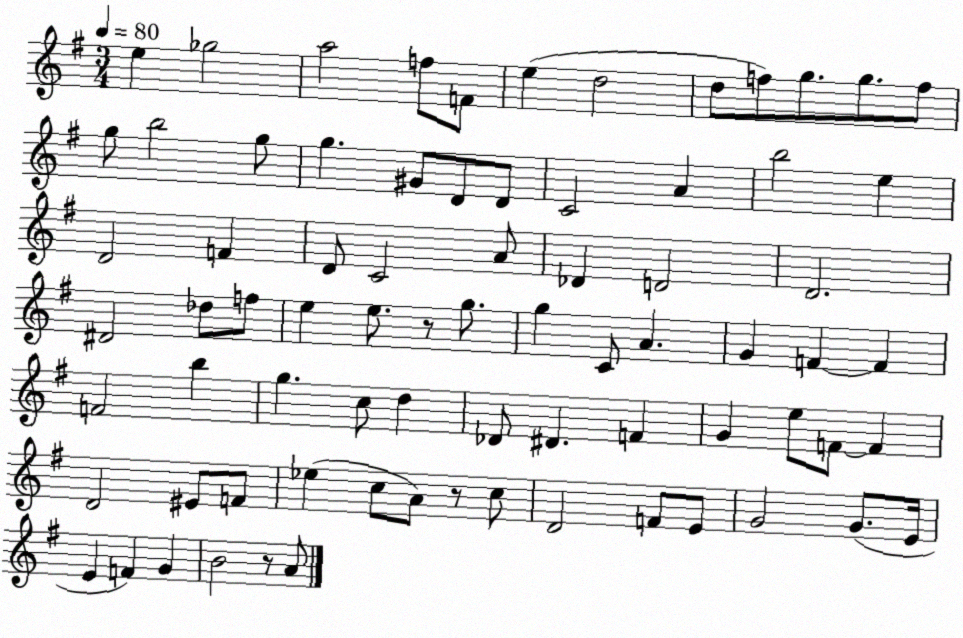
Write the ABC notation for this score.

X:1
T:
M:3/4
L:1/8
Q:1/4=80
K:G
e2 _g4 | a4 =f =F | (e2 d4 | d =f) g3/2 g3/2 =f |
g b4 g | g3 ^G D D | C4 A2 | b4 e2 |
D4 =F2 | D C4 A | _D2 =D4 | D6 |
^D4 _d =f | e2 e3/2 z g3/2 | g2 C A3 | G2 =F2- =F2 |
=F4 b2 | g3 c d2 | _D ^D3 =F2 | G2 e =F- =F2 |
D4 ^E =F | (_e2 c A) z c | D4 =F E | G4 (G3/2 E/2 |
E2 =F2) G2 | B4 z A |]